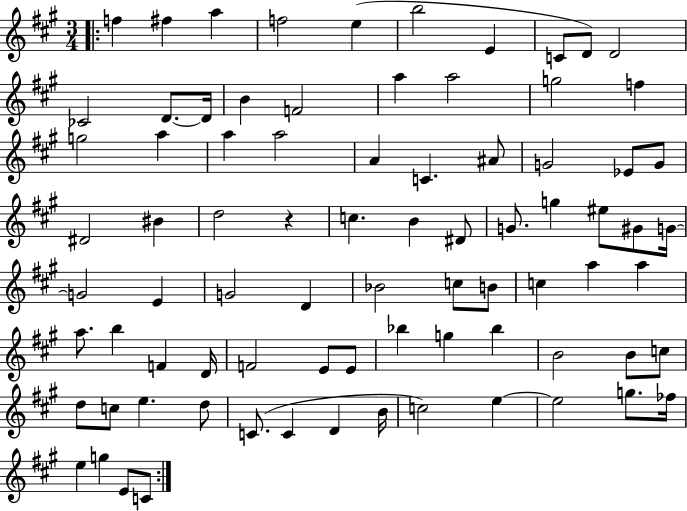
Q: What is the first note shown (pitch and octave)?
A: F5